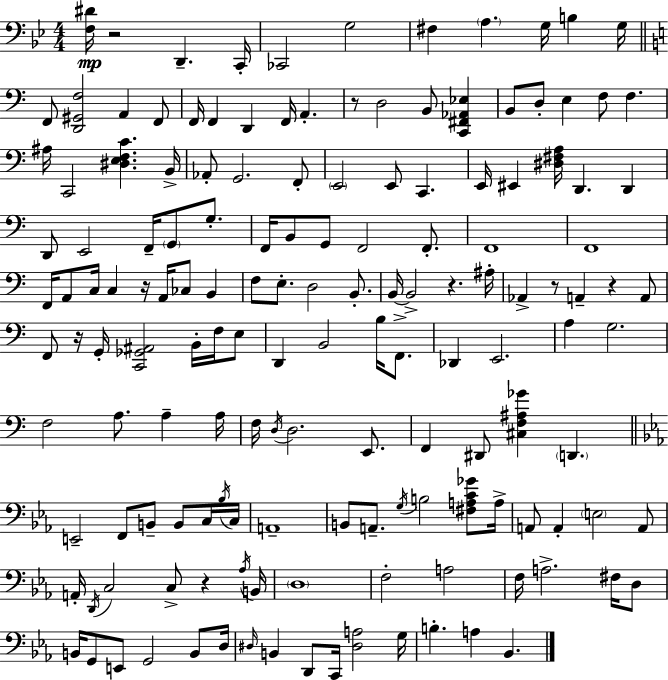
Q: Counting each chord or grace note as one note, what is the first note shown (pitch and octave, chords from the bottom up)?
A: [F3,D#4]